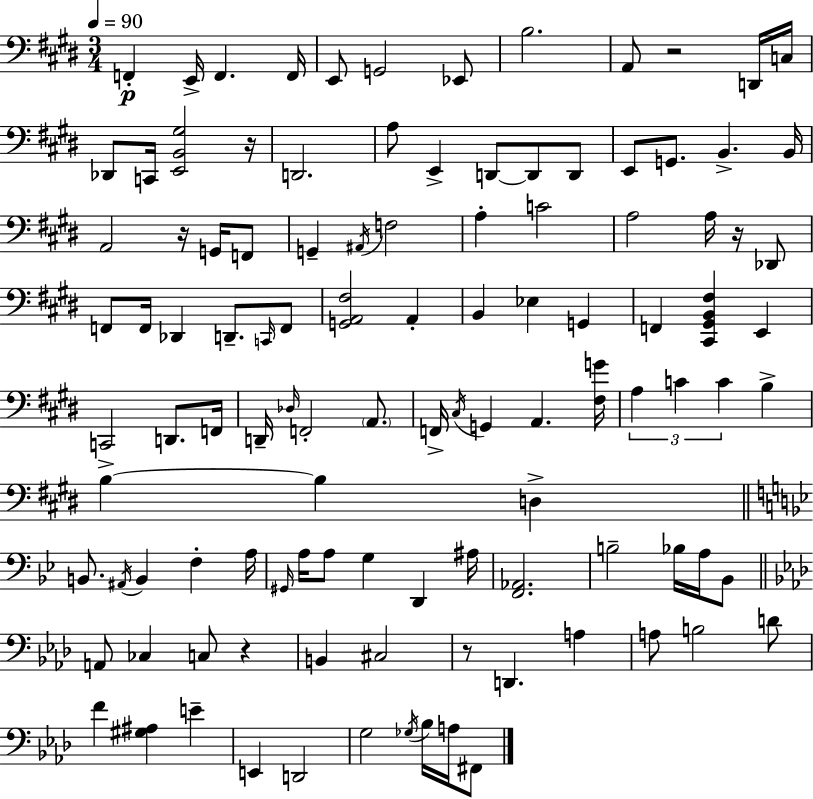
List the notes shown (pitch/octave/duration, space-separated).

F2/q E2/s F2/q. F2/s E2/e G2/h Eb2/e B3/h. A2/e R/h D2/s C3/s Db2/e C2/s [E2,B2,G#3]/h R/s D2/h. A3/e E2/q D2/e D2/e D2/e E2/e G2/e. B2/q. B2/s A2/h R/s G2/s F2/e G2/q {A#2/s} F3/h A3/q C4/h A3/h A3/s R/s Db2/e F2/e F2/s Db2/q D2/e. {C2/s} F2/e [G2,A2,F#3]/h A2/q B2/q Eb3/q G2/q F2/q [C#2,G#2,B2,F#3]/q E2/q C2/h D2/e. F2/s D2/s {Db3/s} F2/h A2/e. F2/s {C#3/s} G2/q A2/q. [F#3,G4]/s 3(A3/q C4/q C4/q) B3/q B3/q B3/q D3/q B2/e. {A#2/s} B2/q F3/q A3/s {G#2/s} A3/s A3/e G3/q D2/q A#3/s [F2,Ab2]/h. B3/h Bb3/s A3/s Bb2/e A2/e Cb3/q C3/e R/q B2/q C#3/h R/e D2/q. A3/q A3/e B3/h D4/e F4/q [G#3,A#3]/q E4/q E2/q D2/h G3/h {Gb3/s} Bb3/s A3/s F#2/e